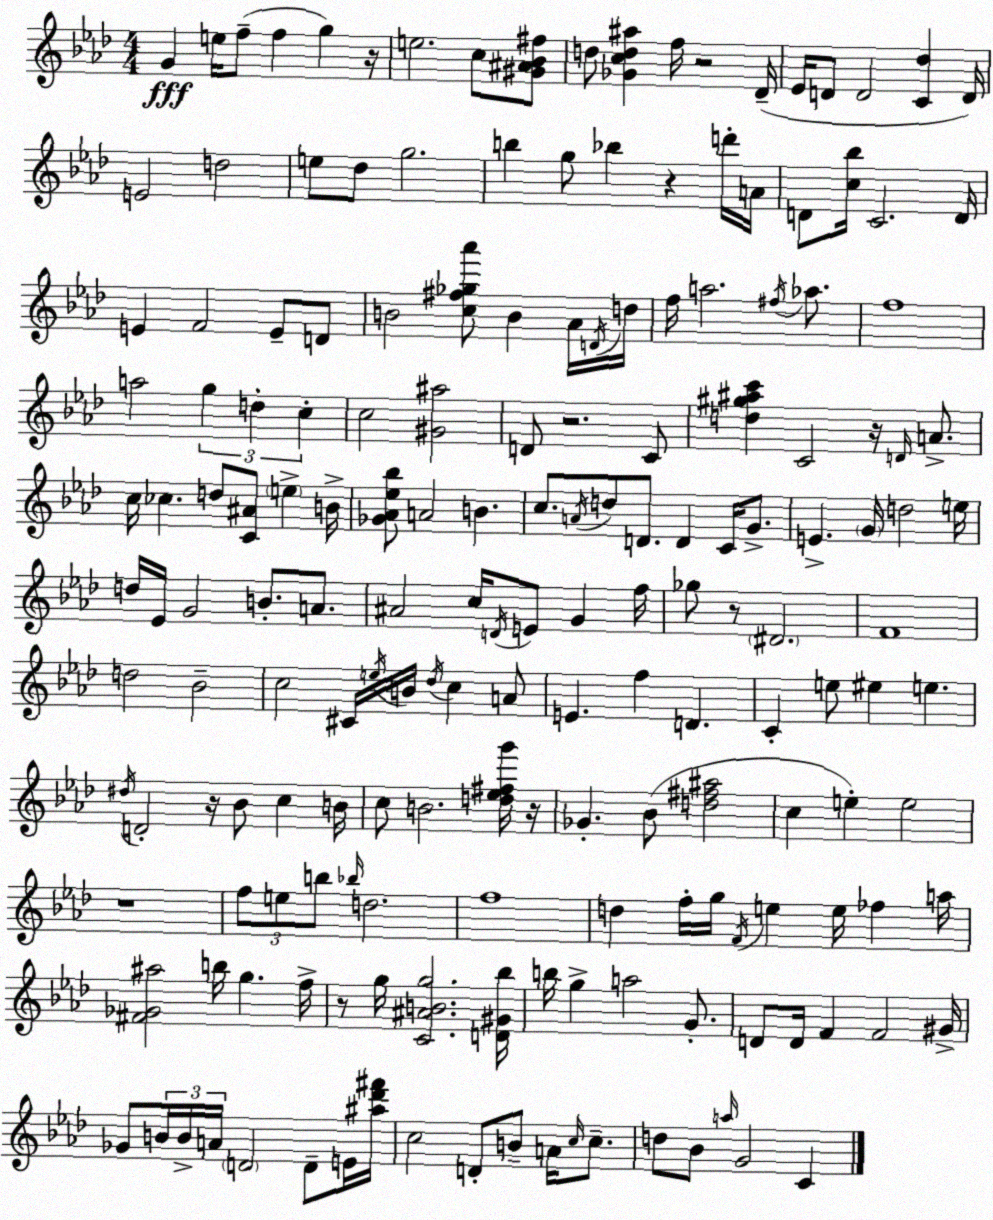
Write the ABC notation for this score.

X:1
T:
M:4/4
L:1/8
K:Ab
!fff!G2 =e/2 (!tenuto!f f2 g2) z/2 | =e6 c [^G^AB^f] | =d [_Gc=d^a]2 f/2 z4 (!tenuto!_D/2 | E/2 =D =D4 [C_d]2 =D/2) |
=E4 =d4 | =e d g6 | =b2 g _b2 z2 .=d'/2 =A/2 | =D [cb]/2 C6 =D/2 |
=E2 F4 !tenuto!=E =D | =B4 [c^f_ga'] =B2 A/2 {/=D/2} =d/2 | f/2 =a6 {/^f/2} _a3/2 | f8 |
=a4 (3g2 .=d2 .c2 | c4 [^G^a]4 | =D z6 C | [=d^g^ac']2 C4 z/2 {=D/2} !accent!=A3/2 |
c/2 _c3 =d [=C^A] !accent!=e2 !accent!=B/2 | [_GAeb] =A4 =B3 | c3/2 {/=A/2} =d =D3/2 =D2 C/2 !accent!G3/2 | !accent!=E3 G/2 =d4 =e/2 |
=d/2 E/2 G4 .=B3/2 =A3/2 | ^A4 c/2 {/=D/2} =E G2 f/2 | _g z ^D6 | F8 |
=d4 !tenuto!B4 | c4 ^C/2 {/=e/2} =B/2 {/d/2} =c2 =A | =E3 f2 =D3 | .C2 =e ^e2 =e3 |
{/^d/2} .=D4 z/2 B c2 =B/2 | c =B6 [=de^fg']/2 z/2 | ._G3 (B [=d^f^a]4 | c2 .=e2) =e4 |
z8 | (3f =e =b {_b/2} =d6 | f8 | =d2 .f/2 g/2 {/F/2} =e2 =e/2 _f2 =a/2 |
[^F_G^a]4 =b/2 =g3 !accent!=f/2 | z g/2 [C^A=Bg]6 [=D^G_b]/2 | =b/2 !accent!g2 =a4 .G3/2 | =D =D/2 F2 F4 !accent!^G/2 |
_G (3=B/2 !accent!=B/2 =A/2 =D4 !tenuto!=D =E/2 [^a_d'^f']/2 | c4 .=D !tenuto!=B =A/2 {c/2} !tenuto!c3/2 | =d B {=a/2} G4 C2 |]